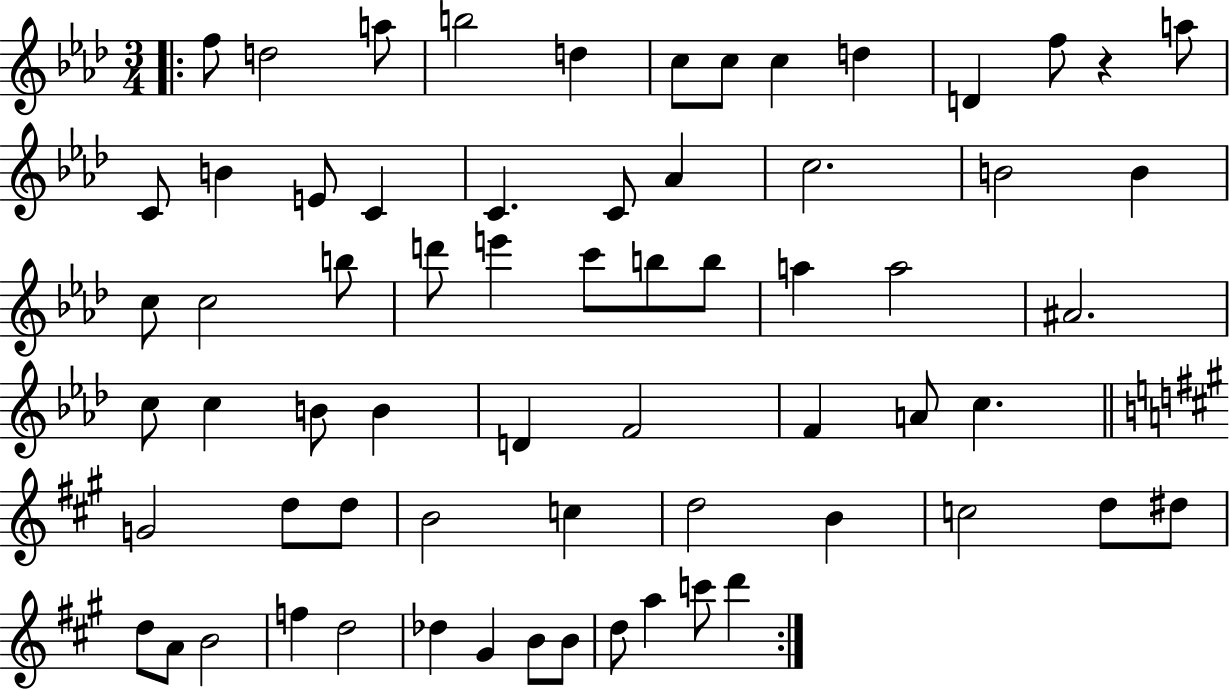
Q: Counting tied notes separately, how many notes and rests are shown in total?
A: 66